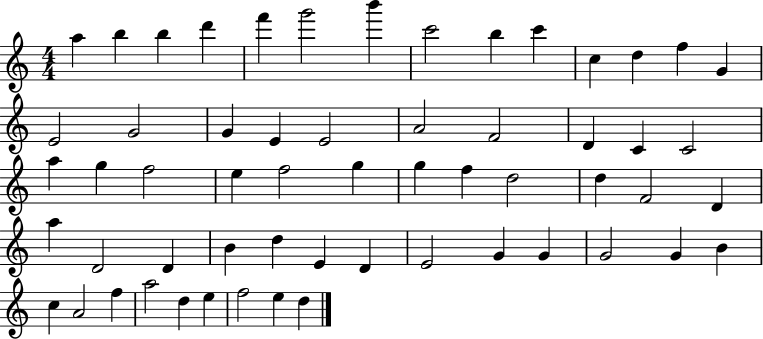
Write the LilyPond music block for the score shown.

{
  \clef treble
  \numericTimeSignature
  \time 4/4
  \key c \major
  a''4 b''4 b''4 d'''4 | f'''4 g'''2 b'''4 | c'''2 b''4 c'''4 | c''4 d''4 f''4 g'4 | \break e'2 g'2 | g'4 e'4 e'2 | a'2 f'2 | d'4 c'4 c'2 | \break a''4 g''4 f''2 | e''4 f''2 g''4 | g''4 f''4 d''2 | d''4 f'2 d'4 | \break a''4 d'2 d'4 | b'4 d''4 e'4 d'4 | e'2 g'4 g'4 | g'2 g'4 b'4 | \break c''4 a'2 f''4 | a''2 d''4 e''4 | f''2 e''4 d''4 | \bar "|."
}